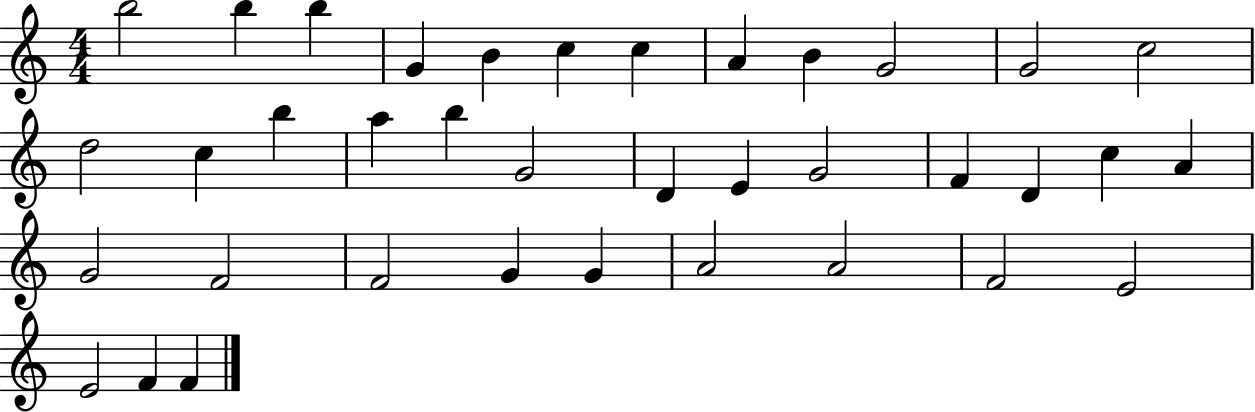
{
  \clef treble
  \numericTimeSignature
  \time 4/4
  \key c \major
  b''2 b''4 b''4 | g'4 b'4 c''4 c''4 | a'4 b'4 g'2 | g'2 c''2 | \break d''2 c''4 b''4 | a''4 b''4 g'2 | d'4 e'4 g'2 | f'4 d'4 c''4 a'4 | \break g'2 f'2 | f'2 g'4 g'4 | a'2 a'2 | f'2 e'2 | \break e'2 f'4 f'4 | \bar "|."
}